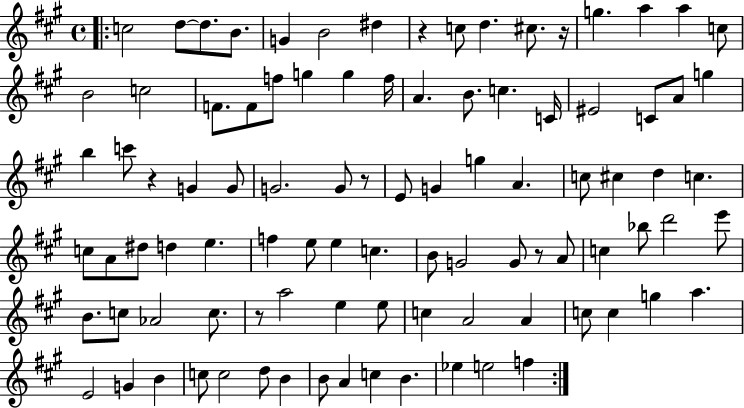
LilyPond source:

{
  \clef treble
  \time 4/4
  \defaultTimeSignature
  \key a \major
  \repeat volta 2 { \bar ".|:" c''2 d''8~ d''8. b'8. | g'4 b'2 dis''4 | r4 c''8 d''4. cis''8. r16 | g''4. a''4 a''4 c''8 | \break b'2 c''2 | f'8. f'8 f''8 g''4 g''4 f''16 | a'4. b'8. c''4. c'16 | eis'2 c'8 a'8 g''4 | \break b''4 c'''8 r4 g'4 g'8 | g'2. g'8 r8 | e'8 g'4 g''4 a'4. | c''8 cis''4 d''4 c''4. | \break c''8 a'8 dis''8 d''4 e''4. | f''4 e''8 e''4 c''4. | b'8 g'2 g'8 r8 a'8 | c''4 bes''8 d'''2 e'''8 | \break b'8. c''8 aes'2 c''8. | r8 a''2 e''4 e''8 | c''4 a'2 a'4 | c''8 c''4 g''4 a''4. | \break e'2 g'4 b'4 | c''8 c''2 d''8 b'4 | b'8 a'4 c''4 b'4. | ees''4 e''2 f''4 | \break }
}